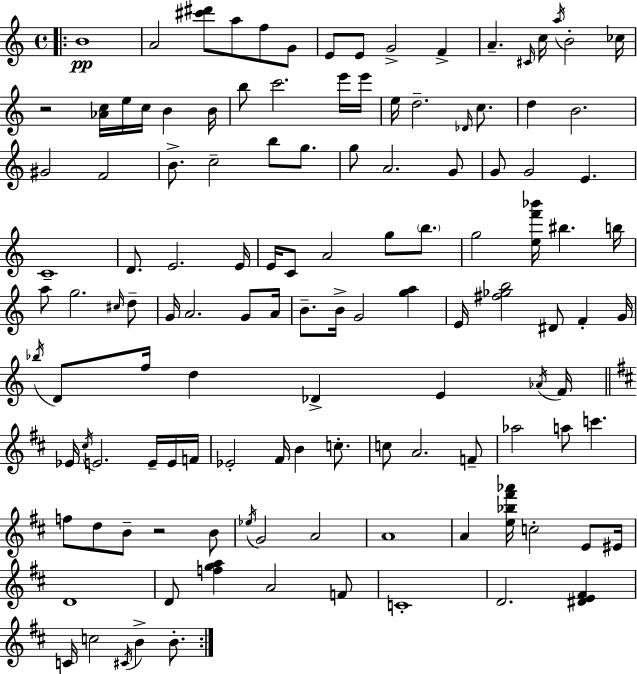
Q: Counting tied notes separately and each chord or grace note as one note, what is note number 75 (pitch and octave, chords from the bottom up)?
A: D4